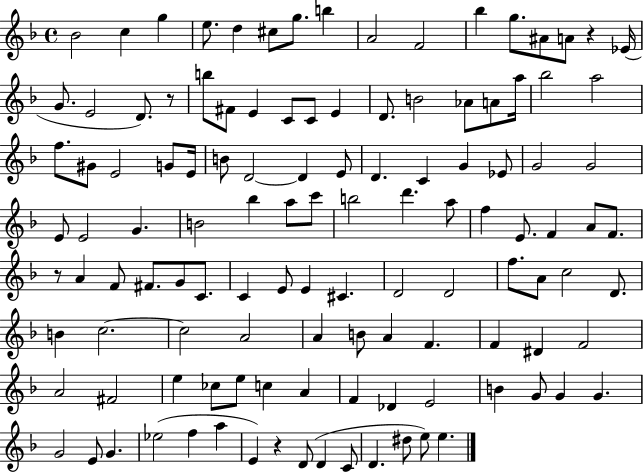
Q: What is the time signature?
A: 4/4